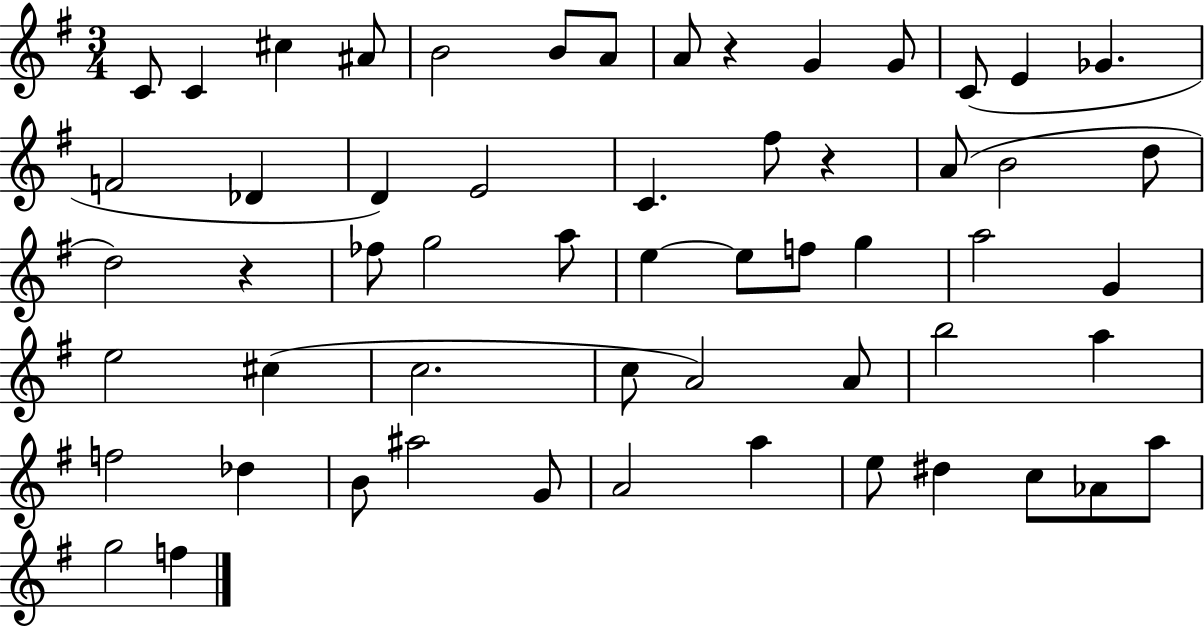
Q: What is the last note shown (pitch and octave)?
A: F5